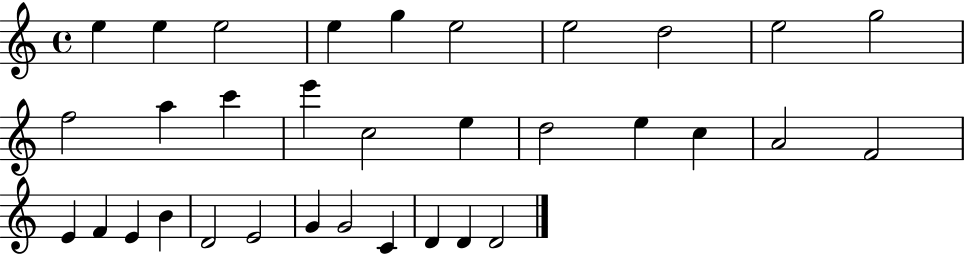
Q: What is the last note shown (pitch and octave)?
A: D4